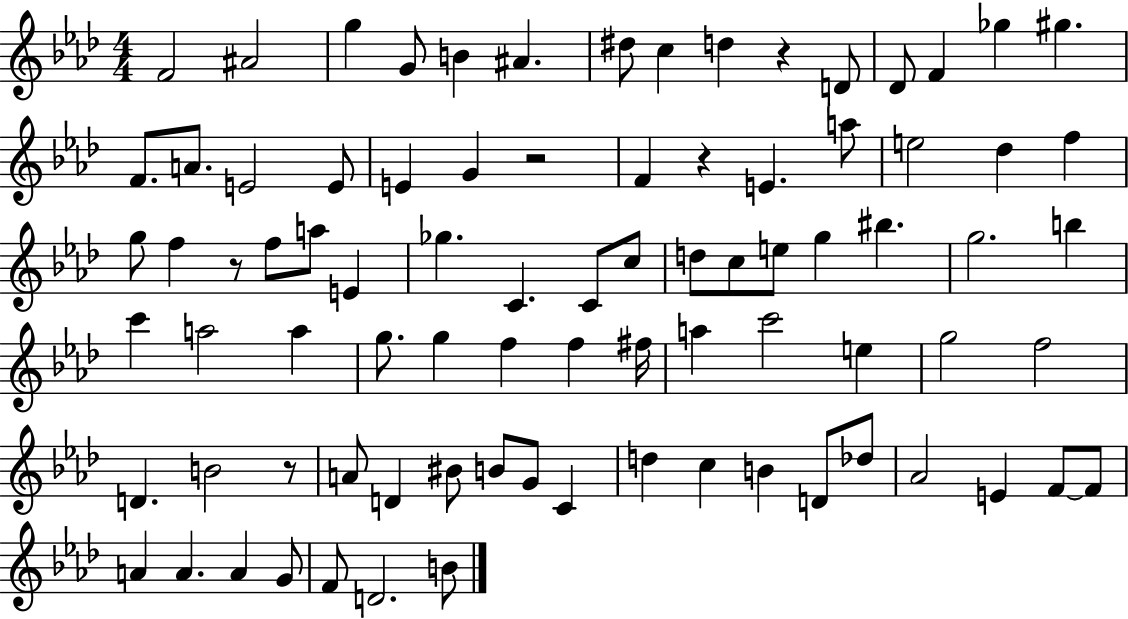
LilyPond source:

{
  \clef treble
  \numericTimeSignature
  \time 4/4
  \key aes \major
  f'2 ais'2 | g''4 g'8 b'4 ais'4. | dis''8 c''4 d''4 r4 d'8 | des'8 f'4 ges''4 gis''4. | \break f'8. a'8. e'2 e'8 | e'4 g'4 r2 | f'4 r4 e'4. a''8 | e''2 des''4 f''4 | \break g''8 f''4 r8 f''8 a''8 e'4 | ges''4. c'4. c'8 c''8 | d''8 c''8 e''8 g''4 bis''4. | g''2. b''4 | \break c'''4 a''2 a''4 | g''8. g''4 f''4 f''4 fis''16 | a''4 c'''2 e''4 | g''2 f''2 | \break d'4. b'2 r8 | a'8 d'4 bis'8 b'8 g'8 c'4 | d''4 c''4 b'4 d'8 des''8 | aes'2 e'4 f'8~ f'8 | \break a'4 a'4. a'4 g'8 | f'8 d'2. b'8 | \bar "|."
}